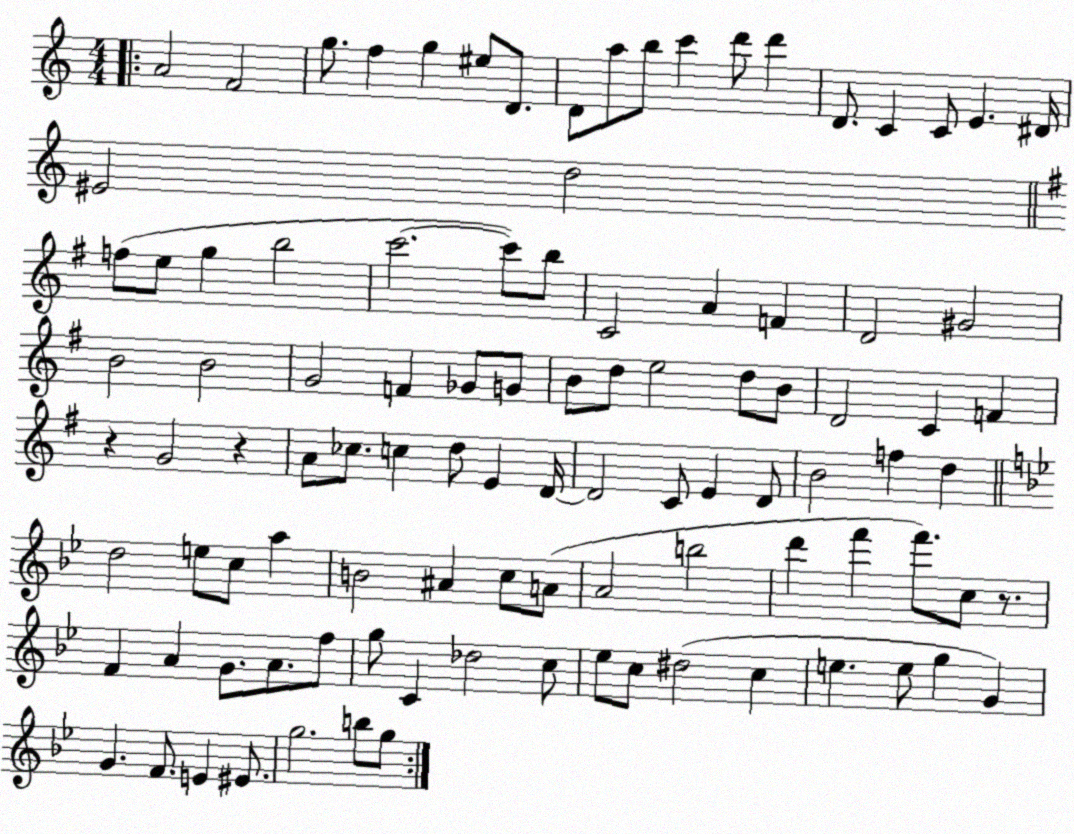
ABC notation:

X:1
T:
M:4/4
L:1/8
K:C
|: A4 F4 | g3/2 f2 g2 ^e D3/2 | D a b c'2 d' d'2 | D3/2 C2 C E3 ^D/2 |
^E4 d4 ||
K:G
(=f e g2 b4 | c'6- c') b | C4 A2 =F2 | D4 ^G4 |
B4 B4 | G4 =F2 _G =G | B d e4 d B | D4 C2 =F2 |
z2 G4 z2 | A _c3/2 =c2 d E2 D/2- | D4 C E2 D | B4 =f2 d2 ||
K:Gm
d4 =e c a2 | =B4 ^A2 c (=A | A4 =b4 | d'2 f'2 f'3/2) c z3/2 |
F2 A2 G3/2 A3/2 f | g C2 _d4 c | e c (^d4 c2 | =e3 =e g2 G2) |
G3 F3/2 =E2 ^E3/2 | g6 =b g :|